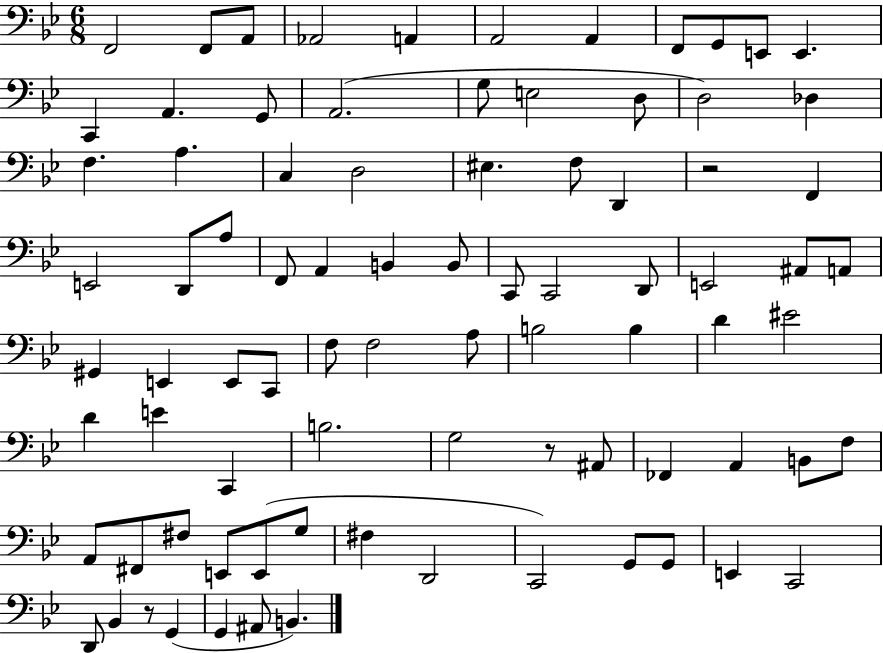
X:1
T:
M:6/8
L:1/8
K:Bb clef=bass
F,,4 F,, A,, | _A,,4 =A,,2 | A,,4 A,,2 | F,, G,, =E,, =E,,3 |
C,,2 A,,3 G,, | (A,,6 | G, =E,4 D, | D,4) _D,2 |
F,3 A,3 | C,2 D,4 | ^E,3 F, D,,2 | z4 F,,2 |
=E,,4 D,, A, | F,, A,,2 =B,,2 =B,, | C,, C,,4 D,, | =E,,4 ^A,, =A,, |
^G,,2 =E,,2 =E,, C,, | F, F,4 A, | =B,4 =B,2 | D2 ^E4 |
D2 =E2 C,,2 | =B,6 | G,4 z ^A,, | _F,,2 A,,2 =B,, =F, |
A,, ^F,, ^F, =E,, (=E,, G, | ^F,2 D,,4 | C,,4) G,, G,, | =E,,2 C,,4 |
D,, B,,2 z (G,,2 | G,,2 ^A,, =B,,3) |]